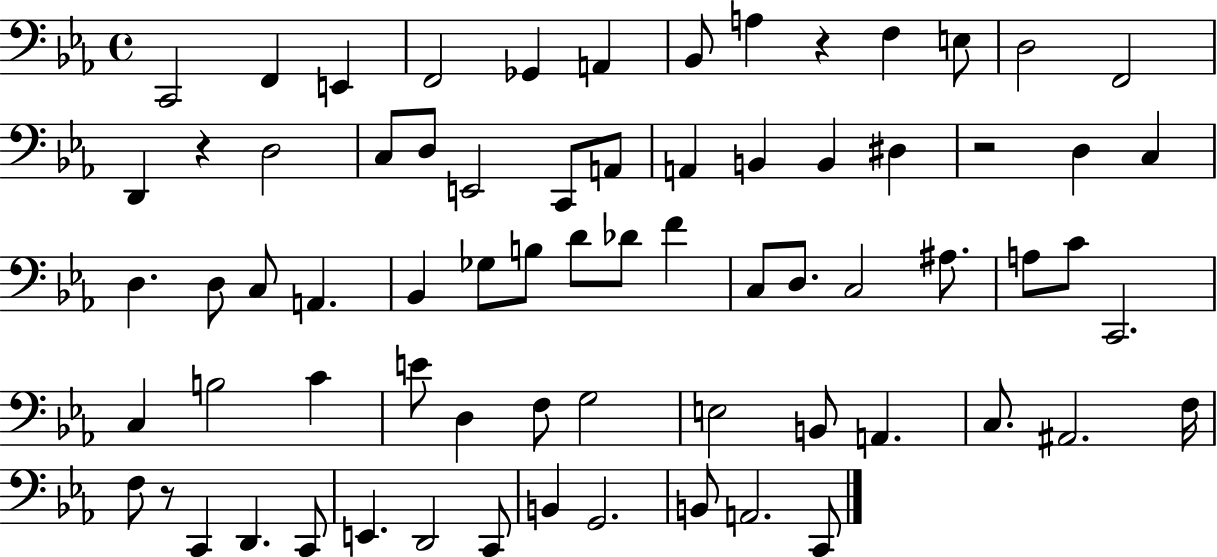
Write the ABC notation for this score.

X:1
T:
M:C
L:1/8
K:Eb clef=bass
C,,4 F,,2 =E,,2 | F,,4 _G,,2 =A,,2 | B,, =A,2 z2 F,2 =E, | D,4 F,,4 |
D,,2 z2 D,4 | C, D, =E,,4 C,, =A,, | =A,,2 =B,,2 =B,,2 ^D,2 | z4 D,2 C,2 |
D,3 D, C, =A,,3 | B,,2 _G, =B, D _D F2 | C, D,3/2 C,4 ^A,3/2 | =A, C C,,6 |
C,2 =B,4 C2 | =E D,2 F, G,4 | =E,4 =B,, =A,,3 | C,3/2 ^A,,6 F,/2 |
F, z C,,2 D,,3 C,, | =E,,3 D,,4 C,, | =B,,2 G,,6 | =B,, =A,,6 C,, |]